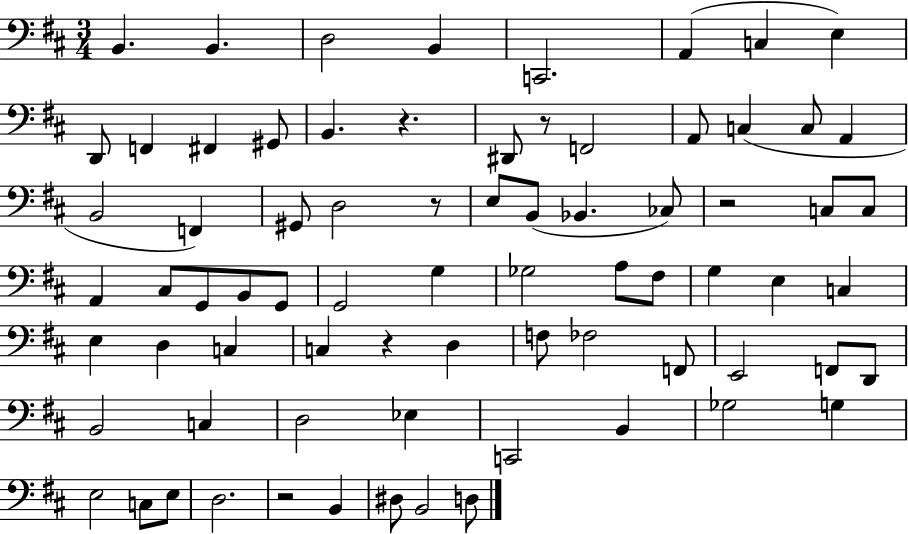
{
  \clef bass
  \numericTimeSignature
  \time 3/4
  \key d \major
  b,4. b,4. | d2 b,4 | c,2. | a,4( c4 e4) | \break d,8 f,4 fis,4 gis,8 | b,4. r4. | dis,8 r8 f,2 | a,8 c4( c8 a,4 | \break b,2 f,4) | gis,8 d2 r8 | e8 b,8( bes,4. ces8) | r2 c8 c8 | \break a,4 cis8 g,8 b,8 g,8 | g,2 g4 | ges2 a8 fis8 | g4 e4 c4 | \break e4 d4 c4 | c4 r4 d4 | f8 fes2 f,8 | e,2 f,8 d,8 | \break b,2 c4 | d2 ees4 | c,2 b,4 | ges2 g4 | \break e2 c8 e8 | d2. | r2 b,4 | dis8 b,2 d8 | \break \bar "|."
}